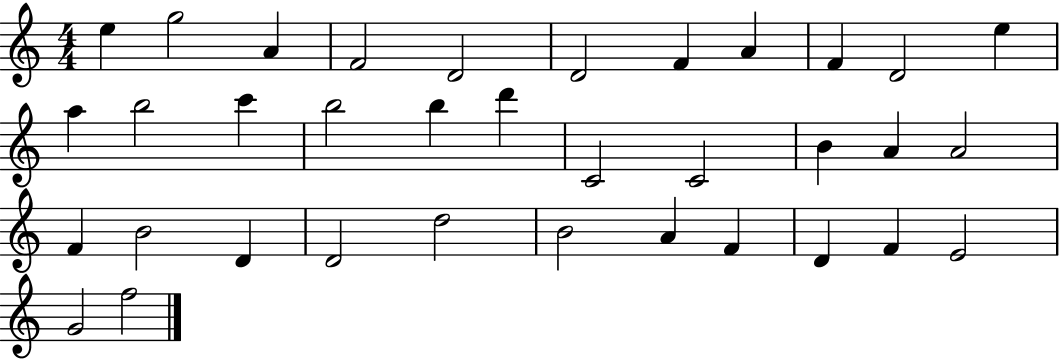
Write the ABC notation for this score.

X:1
T:
M:4/4
L:1/8
K:C
e2 g4 A2 | F4 D4 | D4 F2 A2 | F2 D4 e2 |
a2 b4 c'2 | b4 b2 d'2 | C4 C4 | B2 A2 A4 |
F2 B4 D2 | D4 d4 | B4 A2 F2 | D2 F2 E4 |
G4 f4 |]